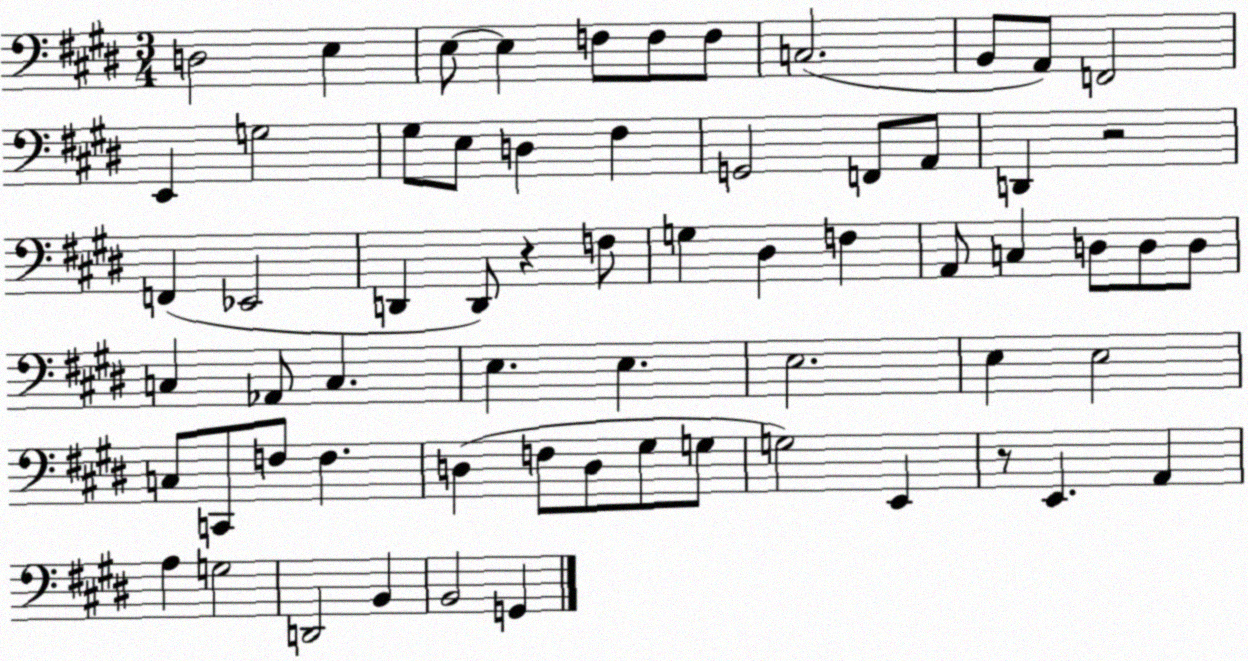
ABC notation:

X:1
T:
M:3/4
L:1/8
K:E clef=bass
=D,4 E,2 | E,- E,2 =F, =F, =F, | (=C,6 | B,, A,,) =F,,4 |
E,,2 =G,4 | G, E, =D,2 F,2 | =G,,4 =F,, A,, | =D,,2 z4 |
(=F,,2 _E,,4 | =D,,2 =D,,) z2 =F, | =G,2 D,2 =F,2 | A,, =C,2 =D, =D, =D, |
=C,2 _A,, =C,3 | E,3 E,3 | E,6 | E,2 E,4 |
=C, =C,, =F, =F,3 | (=D,2 =F, =D, G, =G, | =G,4) E,,2 | z E,,3 A,,2 |
A,2 =G,4 | =D,,4 B,,2 | B,,4 =G,,2 |]